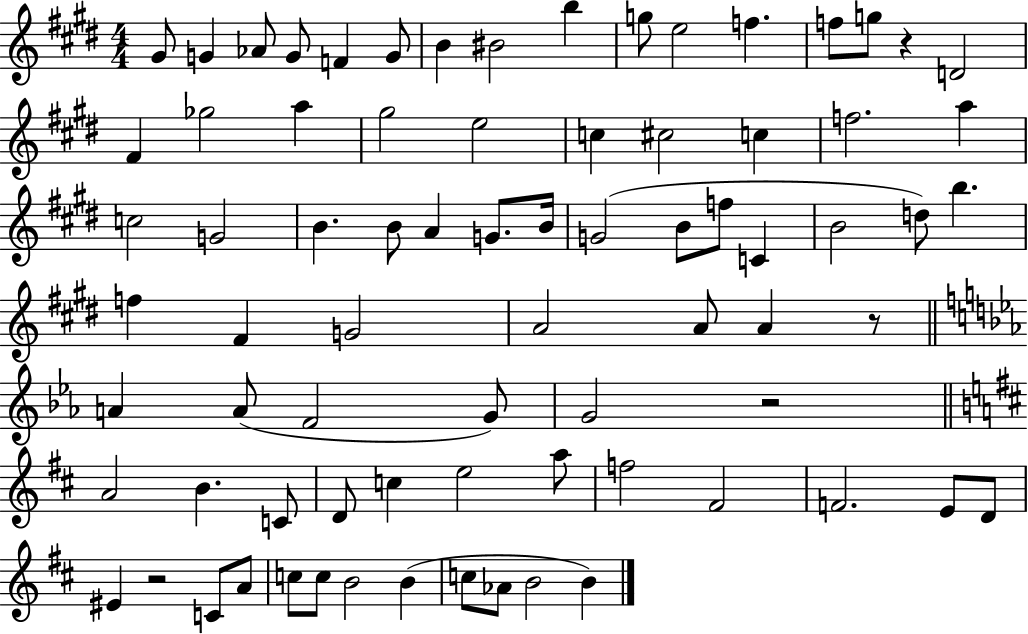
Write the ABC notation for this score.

X:1
T:
M:4/4
L:1/8
K:E
G =G2 _A =G =F2 =G | B2 ^B4 =b2 | =g e4 =f3 | =f =g z2 =D4 |
F2 _g4 a2 | g4 e4 | =c2 ^c4 =c2 | =f6 a2 |
=c4 =G4 | B3 B A2 =G3/2 B/2 | (=G4 B =f =C2 | B4 =d) b3 |
=f2 ^F2 =G4 | A4 A A2 z ||
K:Eb
=A2 (=A F4 G) | G4 z4 ||
K:D
A4 B3 =C | D =c2 e4 a | =f4 ^F4 | =F6 E D |
^E2 z4 =C A | =c =c B4 (B2 | =c _A B4 B2) |]